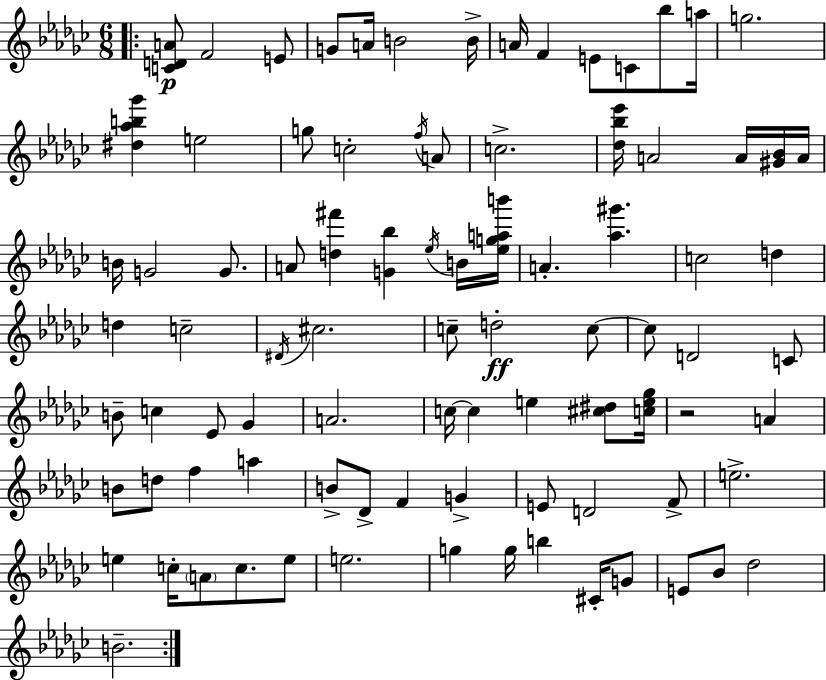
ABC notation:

X:1
T:
M:6/8
L:1/8
K:Ebm
|: !p![=C=D=A] F4 =E | =G =A/2 =B4 !accent!=B/2 | =A/2 F2 =E =C b =a/2 | =g6 |
[^da=bg']2 =e4 | =g .=c4 {/f/2} =A | !accent!=c6 | [dbe']/2 =A4 =A/2 [^GB]/2 =A/2 |
=B/2 =G4 =G3/2 | =A [=d^f']2 [=Gb]2 {/e/2} =B/2 [e=g=a=b']/2 | .=A3 [_a^g']3 | =c4 =d2 |
=d2 !tenuto!=c4 | {/^D/2} ^c6 | !tenuto!=c !ff!.=d4 =c- | =c =D4 =C |
!tenuto!=B =c2 E G2 | =A6 | =c/2- =c2 =e2 [^c^d] [=c=eg]/2 | z4 =A2 |
=B =d f2 =a2 | !accent!=B !accent!D F2 !accent!=G2 | =E =D4 !accent!F | !accent!=e6 |
=e2 .=c/2 =A =c3/2 =e | =e6 | =g2 =g/2 =b2 .^C/2 =G | =E B d4 |
!tenuto!=B6 :|